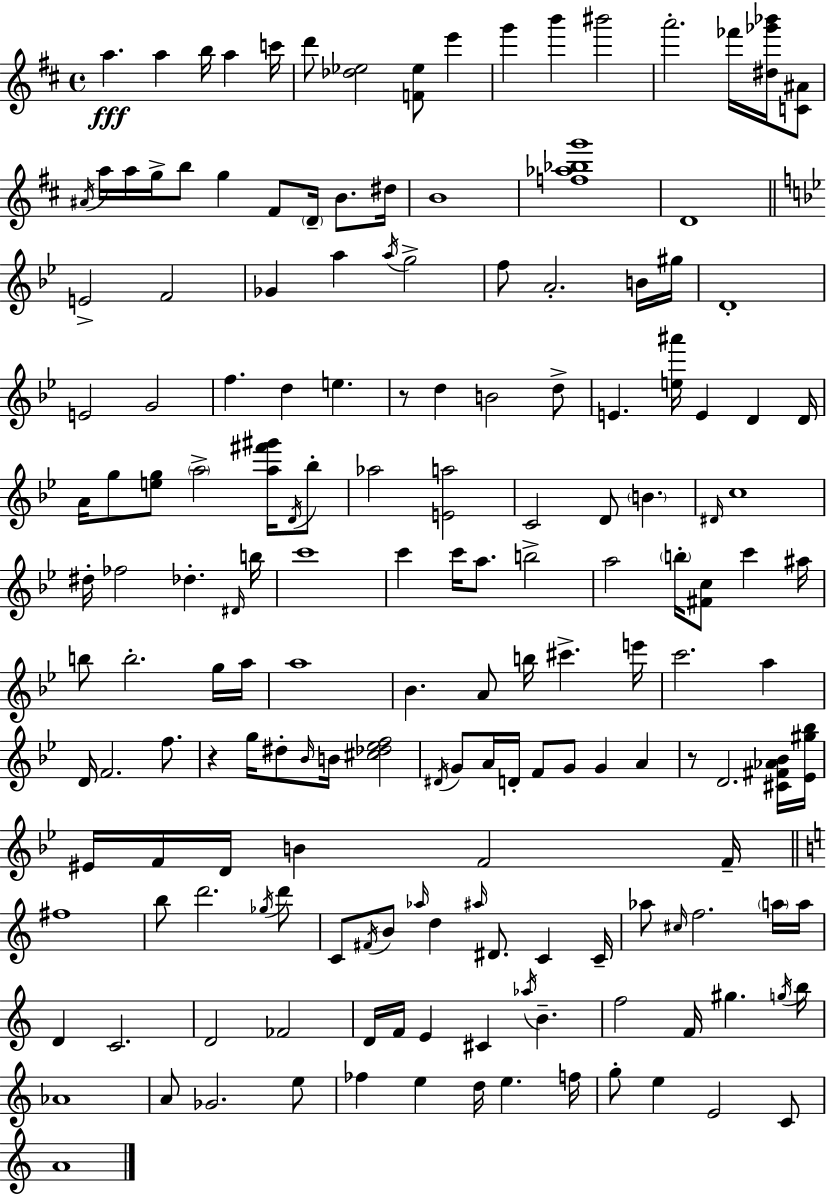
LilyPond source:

{
  \clef treble
  \time 4/4
  \defaultTimeSignature
  \key d \major
  a''4.\fff a''4 b''16 a''4 c'''16 | d'''8 <des'' ees''>2 <f' ees''>8 e'''4 | g'''4 b'''4 bis'''2 | a'''2.-. fes'''16 <dis'' ges''' bes'''>16 <c' ais'>8 | \break \acciaccatura { ais'16 } a''16 a''16 g''16-> b''8 g''4 fis'8 \parenthesize d'16-- b'8. dis''16 | b'1 | <f'' aes'' bes'' g'''>1 | d'1 | \break \bar "||" \break \key g \minor e'2-> f'2 | ges'4 a''4 \acciaccatura { a''16 } g''2-> | f''8 a'2.-. b'16 gis''16 | d'1-. | \break e'2 g'2 | f''4. d''4 e''4. | r8 d''4 b'2 d''8-> | e'4. <e'' ais'''>16 e'4 d'4 d'16 | \break a'16 g''8 <e'' g''>8 \parenthesize a''2-> <a'' fis''' gis'''>16 \acciaccatura { d'16 } bes''8-. | aes''2 <e' a''>2 | c'2 d'8 \parenthesize b'4. | \grace { dis'16 } c''1 | \break dis''16-. fes''2 des''4.-. \grace { dis'16 } b''16 | c'''1 | c'''4 c'''16 a''8. b''2-> | a''2 \parenthesize b''16-. <fis' c''>8 c'''4 ais''16 | \break b''8 b''2.-. g''16 a''16 | a''1 | bes'4. a'8 b''16 cis'''4.-> e'''16 | c'''2. a''4 | \break d'16 f'2. f''8. | r4 g''16 dis''8-. \grace { bes'16 } b'16 <cis'' des'' ees'' f''>2 | \acciaccatura { dis'16 } g'8 a'16 d'16-. f'8 g'8 g'4 a'4 | r8 d'2. <cis' fis' aes' bes'>16 <ees' gis'' bes''>16 | \break eis'16 f'16 d'16 b'4 f'2 f'16-- | \bar "||" \break \key a \minor fis''1 | b''8 d'''2. \acciaccatura { ges''16 } d'''8 | c'8 \acciaccatura { fis'16 } b'8 \grace { aes''16 } d''4 \grace { ais''16 } dis'8. c'4 c'16-- | aes''8 \grace { cis''16 } f''2. \parenthesize a''16 a''16 | \break d'4 c'2. | d'2 fes'2 | d'16 f'16 e'4 cis'4 \acciaccatura { aes''16 } b'4.-- | f''2 f'16 gis''4. \acciaccatura { g''16 } b''16 | \break aes'1 | a'8 ges'2. e''8 | fes''4 e''4 d''16 e''4. f''16 | g''8-. e''4 e'2 c'8 | \break a'1 | \bar "|."
}